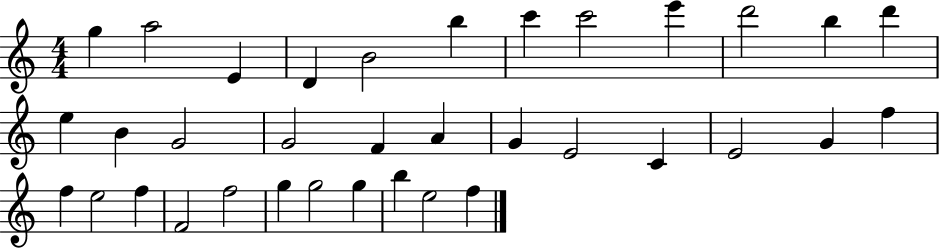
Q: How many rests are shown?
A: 0